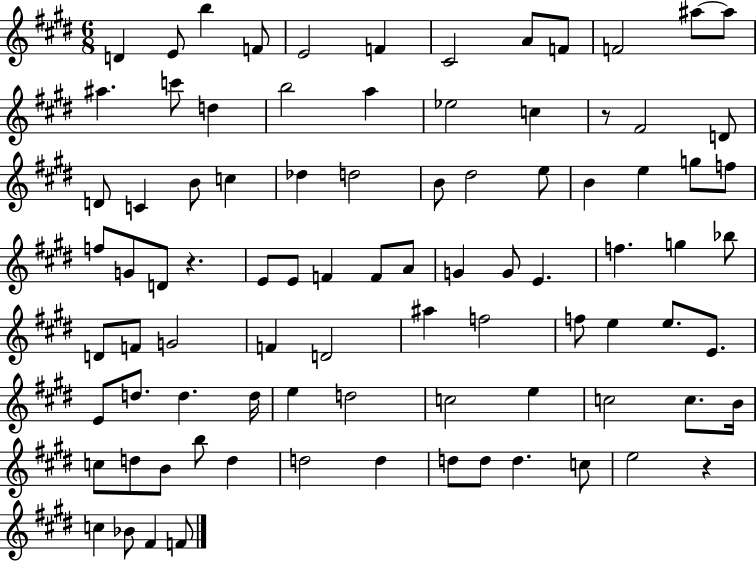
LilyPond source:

{
  \clef treble
  \numericTimeSignature
  \time 6/8
  \key e \major
  d'4 e'8 b''4 f'8 | e'2 f'4 | cis'2 a'8 f'8 | f'2 ais''8~ ais''8 | \break ais''4. c'''8 d''4 | b''2 a''4 | ees''2 c''4 | r8 fis'2 d'8 | \break d'8 c'4 b'8 c''4 | des''4 d''2 | b'8 dis''2 e''8 | b'4 e''4 g''8 f''8 | \break f''8 g'8 d'8 r4. | e'8 e'8 f'4 f'8 a'8 | g'4 g'8 e'4. | f''4. g''4 bes''8 | \break d'8 f'8 g'2 | f'4 d'2 | ais''4 f''2 | f''8 e''4 e''8. e'8. | \break e'8 d''8. d''4. d''16 | e''4 d''2 | c''2 e''4 | c''2 c''8. b'16 | \break c''8 d''8 b'8 b''8 d''4 | d''2 d''4 | d''8 d''8 d''4. c''8 | e''2 r4 | \break c''4 bes'8 fis'4 f'8 | \bar "|."
}